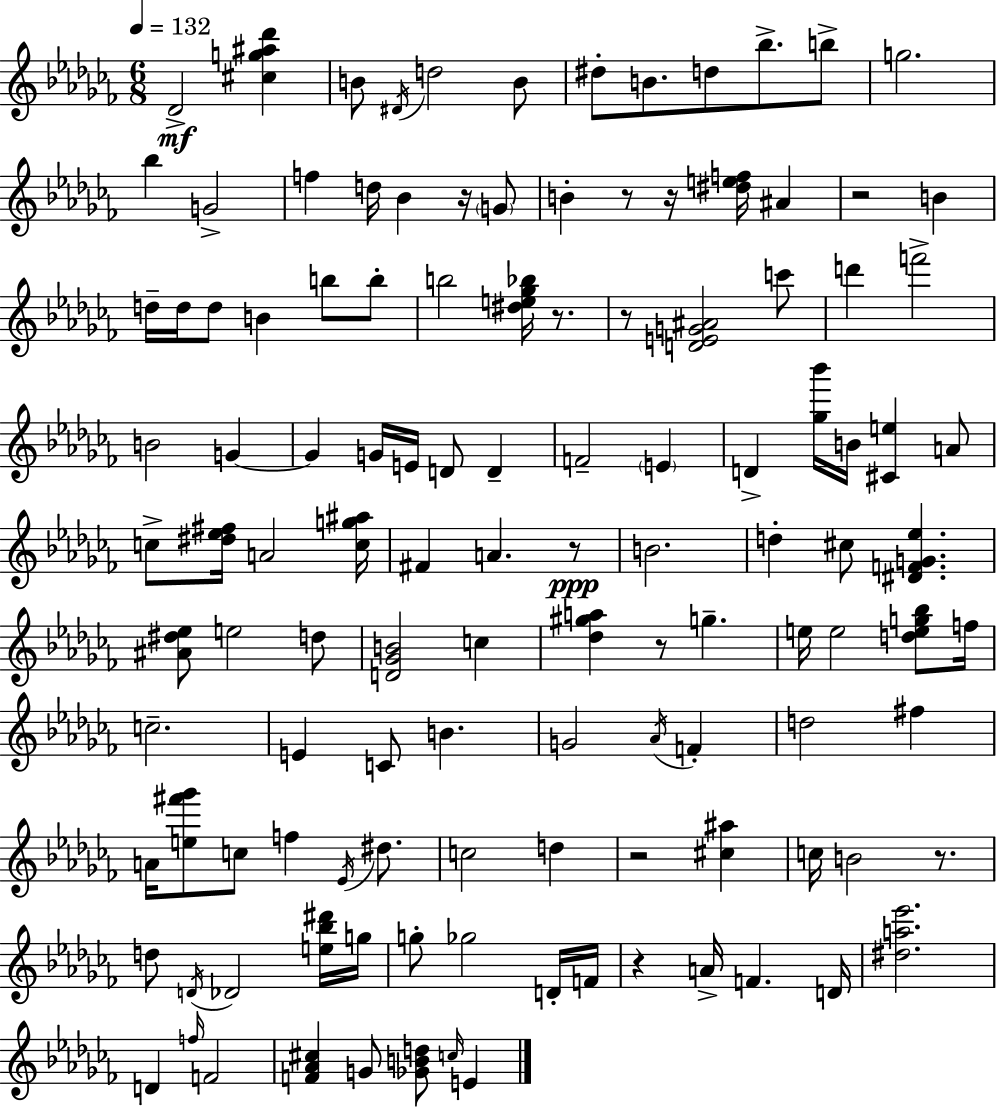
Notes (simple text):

Db4/h [C#5,G5,A#5,Db6]/q B4/e {D#4/s} D5/h B4/e D#5/e B4/e. D5/e Bb5/e. B5/e G5/h. Bb5/q G4/h F5/q D5/s Bb4/q R/s G4/e B4/q R/e R/s [D#5,E5,F5]/s A#4/q R/h B4/q D5/s D5/s D5/e B4/q B5/e B5/e B5/h [D#5,E5,Gb5,Bb5]/s R/e. R/e [D4,E4,G4,A#4]/h C6/e D6/q F6/h B4/h G4/q G4/q G4/s E4/s D4/e D4/q F4/h E4/q D4/q [Gb5,Bb6]/s B4/s [C#4,E5]/q A4/e C5/e [D#5,Eb5,F#5]/s A4/h [C5,G5,A#5]/s F#4/q A4/q. R/e B4/h. D5/q C#5/e [D#4,F4,G4,Eb5]/q. [A#4,D#5,Eb5]/e E5/h D5/e [D4,Gb4,B4]/h C5/q [Db5,G#5,A5]/q R/e G5/q. E5/s E5/h [D5,E5,G5,Bb5]/e F5/s C5/h. E4/q C4/e B4/q. G4/h {Ab4/s} F4/q D5/h F#5/q A4/s [E5,F#6,Gb6]/e C5/e F5/q {Eb4/s} D#5/e. C5/h D5/q R/h [C#5,A#5]/q C5/s B4/h R/e. D5/e {D4/s} Db4/h [E5,Bb5,D#6]/s G5/s G5/e Gb5/h D4/s F4/s R/q A4/s F4/q. D4/s [D#5,A5,Eb6]/h. D4/q {F5/s} F4/h [F4,Ab4,C#5]/q G4/e [Gb4,B4,D5]/e {C5/s} E4/q